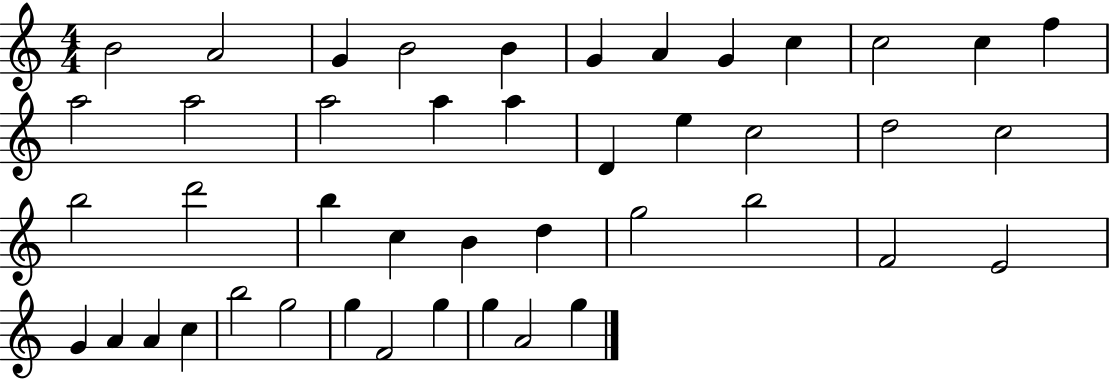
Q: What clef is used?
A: treble